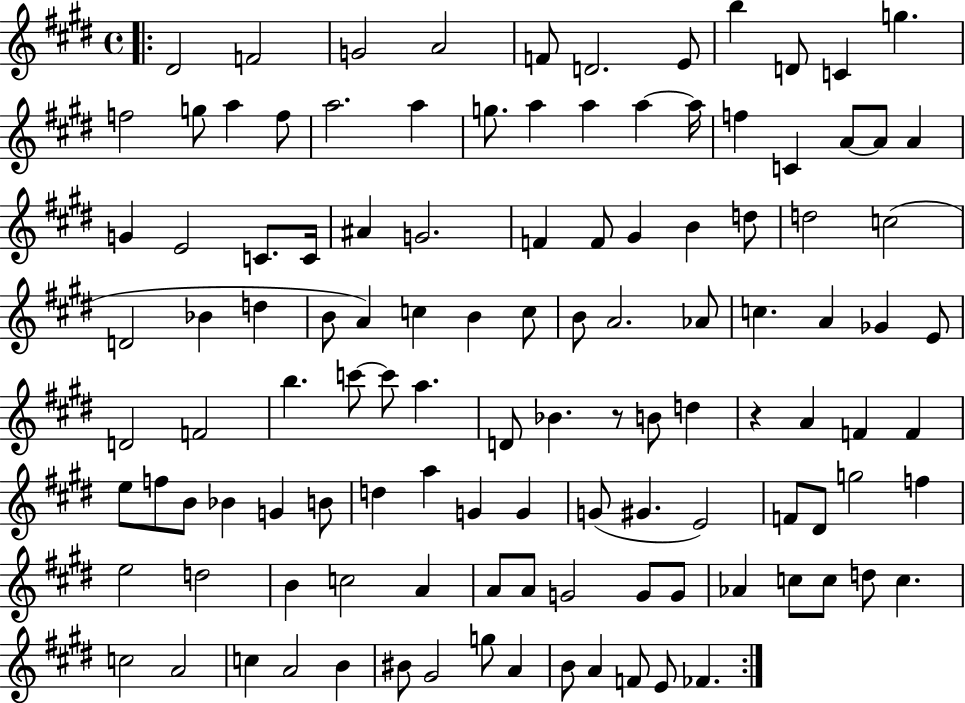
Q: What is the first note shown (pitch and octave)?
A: D#4